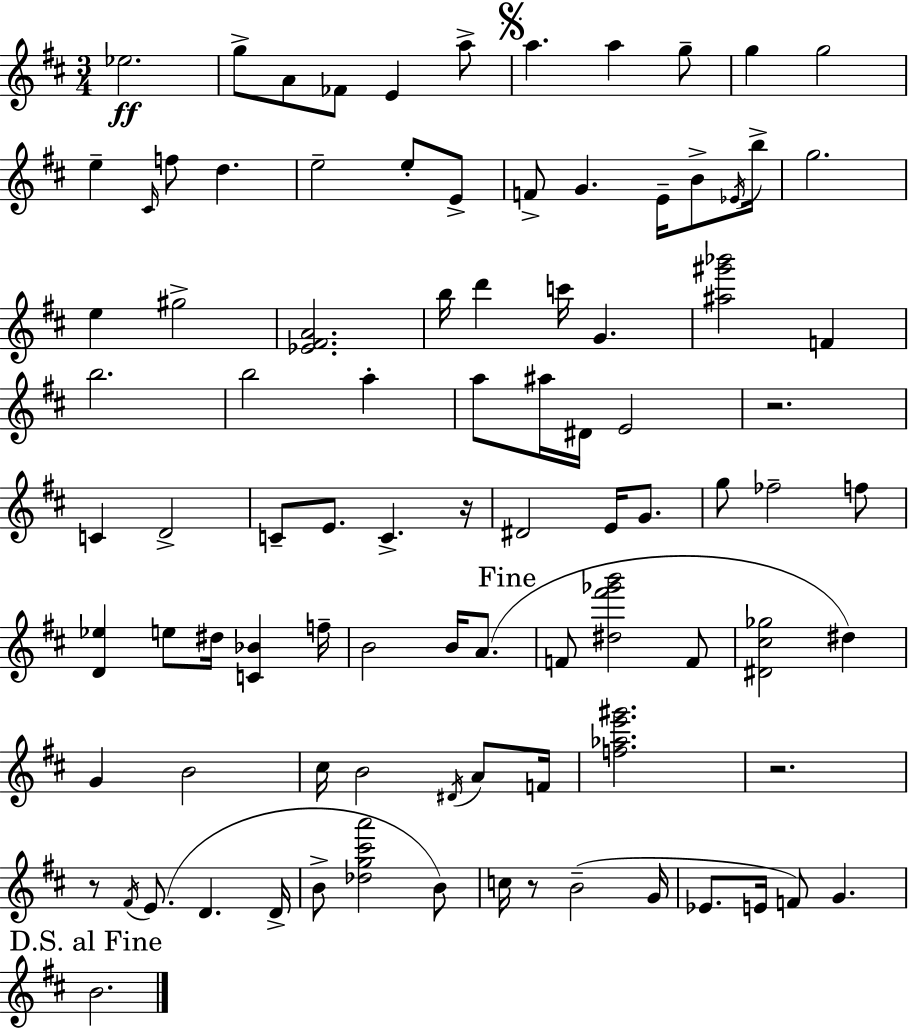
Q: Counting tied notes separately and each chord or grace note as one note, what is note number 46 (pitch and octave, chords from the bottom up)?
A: C4